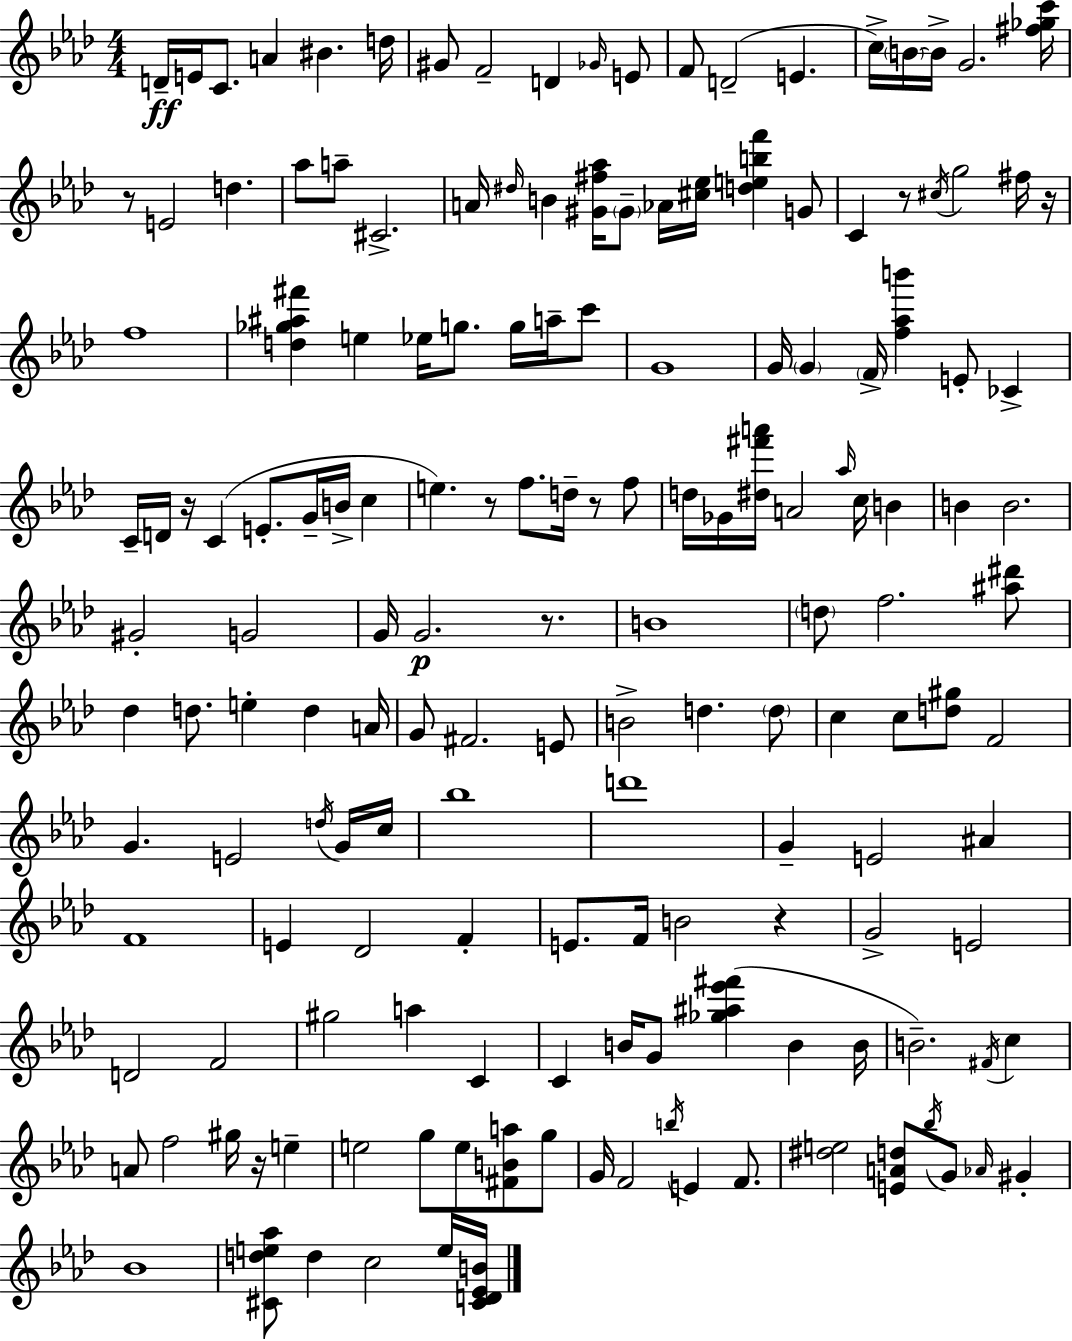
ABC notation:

X:1
T:
M:4/4
L:1/8
K:Fm
!ff!!tenuto!=D/2 =E/2 C3/2 =A2 ^B3 =d/2 | ^G !tenuto!F4 =D2 {_G/2} =E | F (!tenuto!=D4 =E3 | !accent!c/2) =B/2- !accent!=B/2 G6 [^f_gc']/2 |
z =E4 =d3 | a !tenuto!=a !accent!^C6 | =A/2 {^d/2} =B2 [^G^f_a]/2 !tenuto!^G _A/2 [^ce]/2 [=d=e=b=f']2 =G | C2 z {/^c/2} g4 ^f/2 z/2 |
f8 | [=d_g^a^f']2 =e2 _e/2 =g3/2 =g/2 !tenuto!=a/2 c' | G8 | G/2 G2 !accent!F/2 [fa=b']2 .=E !accent!_C2 |
!tenuto!C/2 =D/2 z/2 (C2 .=E3/2 !tenuto!G/2 !accent!=B/2 c2 | =e3) z f3/2 !tenuto!=d/2 z f | =d/2 _G/2 [^d^f'=a']/2 =A4 {_a/2} c/2 =B2 | =B2 =B6 |
.^G4 =G4 | G/2 !p!G6 z3/2 | =B8 | =d f6 [^a^d'] |
d2 =d3/2 .=e2 =d2 =A/2 | G ^F6 =E | !accent!=B4 =d3 =d | c2 c [=d^g] F4 |
G3 =E4 {/=d/2} G/2 c/2 | b8 | =d'8 | !tenuto!G2 =E4 ^A2 |
F8 | =E2 D4 .F2 | =E3/2 F/2 =B4 z2 | !accent!G4 =E4 |
=D4 F4 | ^g4 =a2 C2 | C2 =B/2 G ([_g^ae'^f']2 =B2 =B/2 | !tenuto!=B6) {/^F/2} c2 |
=A f4 ^g/2 z/2 !tenuto!=e2 | =e4 g =e [^F=B=a] g | G/2 F4 {/=b/2} =E2 F3/2 | [^d=e]4 [=E=A=d] {/b/2} G {_A/2} .^G2 |
B8 | [^C=d=ea] =d2 =c4 =e/2 [^C=D_E=B]/2 |]